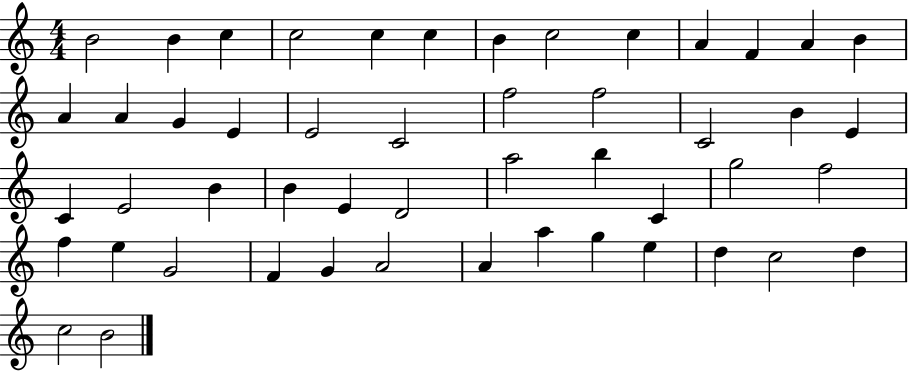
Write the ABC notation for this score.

X:1
T:
M:4/4
L:1/8
K:C
B4 B2 c2 | c4 c2 c2 | B2 c4 c2 | A2 F2 A2 B2 |
A2 A2 G2 E2 | E4 C4 | f4 f4 | C4 B2 E2 |
C2 E4 B2 | B2 E2 D4 | a4 b2 C2 | g4 f4 |
f2 e2 G4 | F2 G2 A4 | A2 a2 g2 e2 | d2 c4 d2 |
c4 B4 |]